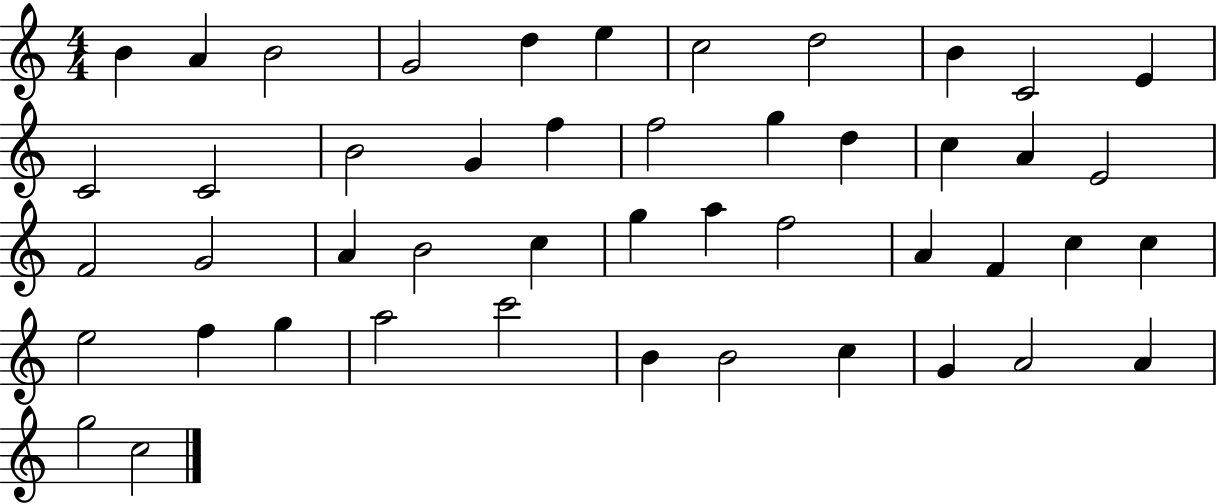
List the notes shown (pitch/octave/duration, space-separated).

B4/q A4/q B4/h G4/h D5/q E5/q C5/h D5/h B4/q C4/h E4/q C4/h C4/h B4/h G4/q F5/q F5/h G5/q D5/q C5/q A4/q E4/h F4/h G4/h A4/q B4/h C5/q G5/q A5/q F5/h A4/q F4/q C5/q C5/q E5/h F5/q G5/q A5/h C6/h B4/q B4/h C5/q G4/q A4/h A4/q G5/h C5/h